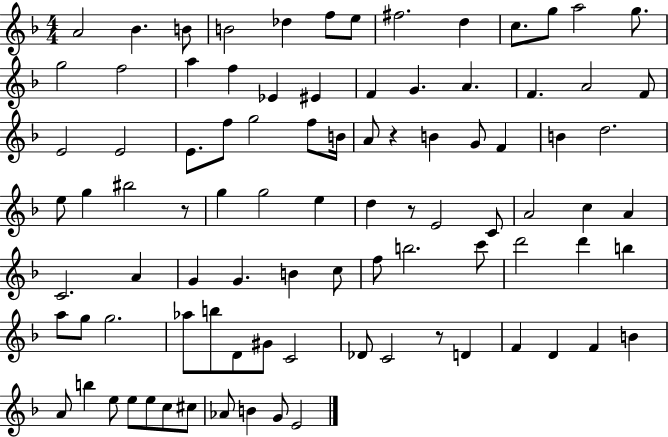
{
  \clef treble
  \numericTimeSignature
  \time 4/4
  \key f \major
  a'2 bes'4. b'8 | b'2 des''4 f''8 e''8 | fis''2. d''4 | c''8. g''8 a''2 g''8. | \break g''2 f''2 | a''4 f''4 ees'4 eis'4 | f'4 g'4. a'4. | f'4. a'2 f'8 | \break e'2 e'2 | e'8. f''8 g''2 f''8 b'16 | a'8 r4 b'4 g'8 f'4 | b'4 d''2. | \break e''8 g''4 bis''2 r8 | g''4 g''2 e''4 | d''4 r8 e'2 c'8 | a'2 c''4 a'4 | \break c'2. a'4 | g'4 g'4. b'4 c''8 | f''8 b''2. c'''8 | d'''2 d'''4 b''4 | \break a''8 g''8 g''2. | aes''8 b''8 d'8 gis'8 c'2 | des'8 c'2 r8 d'4 | f'4 d'4 f'4 b'4 | \break a'8 b''4 e''8 e''8 e''8 c''8 cis''8 | aes'8 b'4 g'8 e'2 | \bar "|."
}